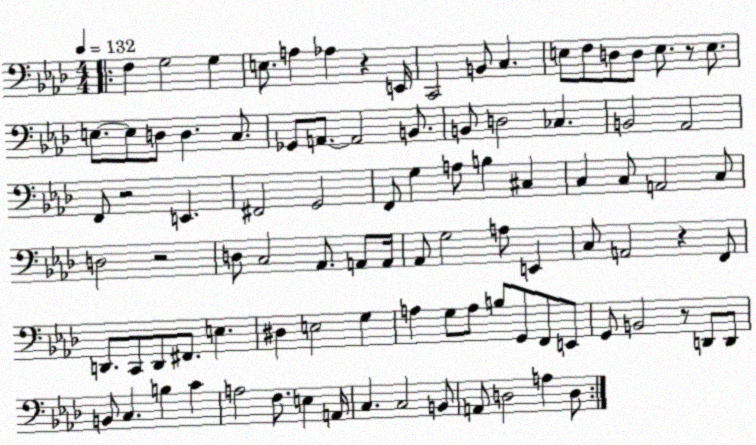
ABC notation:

X:1
T:
M:4/4
L:1/8
Q:1/4=132
K:Ab clef=bass
|: F,2 G,4 G,2 | =E,3/2 =A,2 _A,2 z2 =E,,/2 | C,,4 =B,, C,3 | =E, F, =D, =D, =E,3/2 z =E,3/2 |
=E,3/2- =E, =D, =D,3 C,3/2 | _G,, =A,,3/2- =A,,4 =B,,3/2 | =B,, =D,4 _C,3 | =B,,4 A,,4 |
F,, z4 =E,,3 | ^F,,4 G,,4 | F,, G,2 =A, =B,2 ^C,2 | C,2 C, =A,,4 C, |
=D,4 z4 | =D, C,4 A,,3/2 =A,, =A,,/2 | A,, G,4 =A, =E,,2 | C, =A,,4 z2 F,, |
=D,,3/2 C,, =D,, ^F,,3/2 =E,3 | ^D,2 =E,4 G,2 | =A,2 G, =A, =B, G,, F,, =E,, | G,, =B,,4 z =D,, =D,, |
=B,, C,3 =B,2 C2 | =A,4 F,3/2 =E,2 =A,,/2 | C,3 C,4 =B,, | =A,, =D,4 =A,2 =D, :|